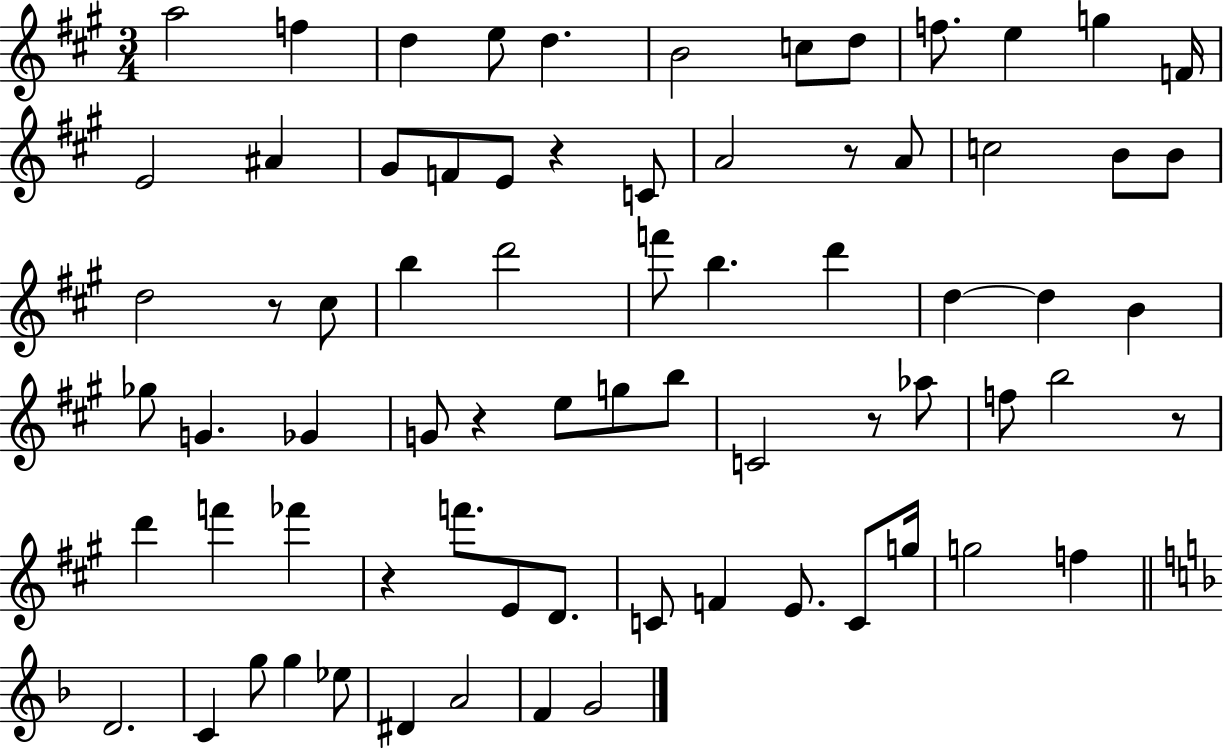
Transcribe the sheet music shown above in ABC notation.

X:1
T:
M:3/4
L:1/8
K:A
a4 =f2 | d2 e d3 | B4 =c d | =f3/2 e2 =g2 =F/2 |
E4 ^A2 | G =F E z2 =C | A4 z A | =c4 B B |
d4 z c | b2 d'4 | =f' b3 d'2 | d2- d2 B2 |
_g =G3 _G2 | =G z2 e =g b | =C4 z _a | =f b4 z |
d'2 =f'2 _f'2 | z2 =f'3/2 E D3/2 | =C =F2 E3/2 =C =g/2 | =g4 =f2 ||
K:F
D6 | C2 g g2 _e | ^D2 A4 | F2 G4 |]